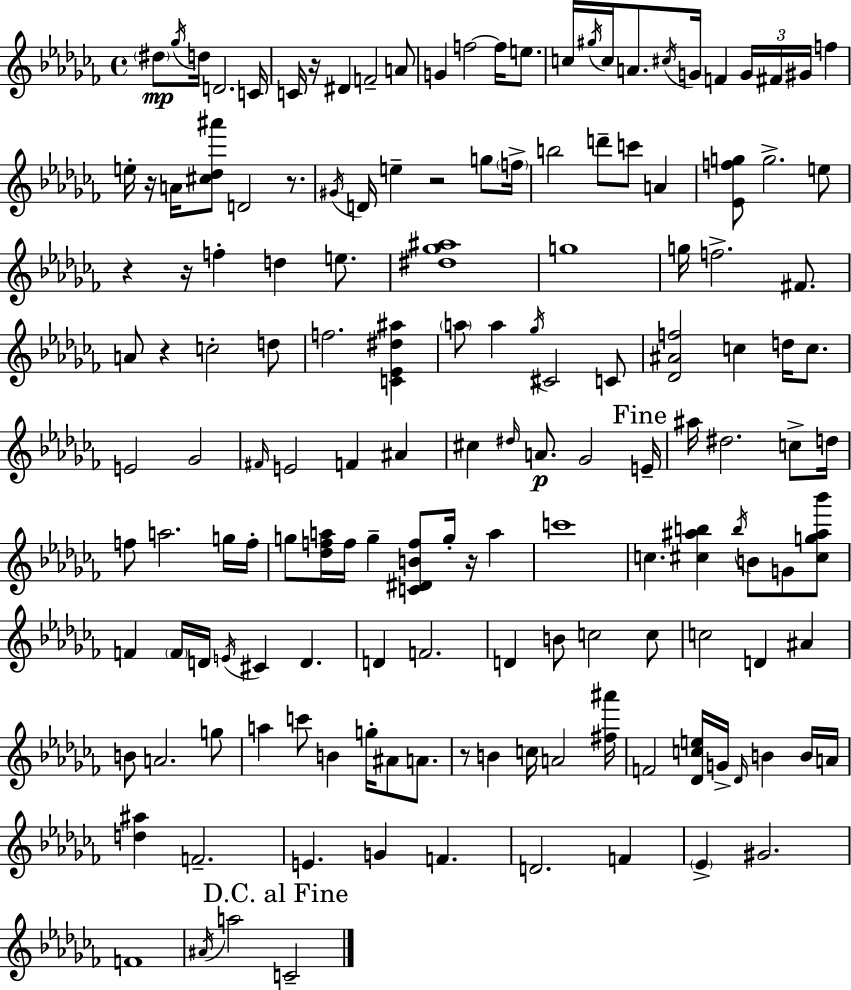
D#5/e {Gb5/s} D5/s D4/h. C4/s C4/s R/s D#4/q F4/h A4/e G4/q F5/h F5/s E5/e. C5/s {G#5/s} C5/s A4/e. {C#5/s} G4/s F4/q 3(G4/s F#4/s G#4/s) F5/q E5/s R/s A4/s [C#5,Db5,A#6]/e D4/h R/e. {G#4/s} D4/s E5/q R/h G5/e F5/s B5/h D6/e C6/e A4/q [Eb4,F5,G5]/e G5/h. E5/e R/q R/s F5/q D5/q E5/e. [D#5,Gb5,A#5]/w G5/w G5/s F5/h. F#4/e. A4/e R/q C5/h D5/e F5/h. [C4,Eb4,D#5,A#5]/q A5/e A5/q {Gb5/s} C#4/h C4/e [Db4,A#4,F5]/h C5/q D5/s C5/e. E4/h Gb4/h {F#4/s} E4/h F4/q A#4/q C#5/q {D#5/s} A4/e. Gb4/h E4/s A#5/s D#5/h. C5/e D5/s F5/e A5/h. G5/s F5/s G5/e [Db5,F5,A5]/s F5/s G5/q [C4,D#4,B4,F5]/e G5/s R/s A5/q C6/w C5/q. [C#5,A#5,B5]/q {B5/s} B4/e G4/e [C#5,G5,A#5,Bb6]/e F4/q F4/s D4/s {E4/s} C#4/q D4/q. D4/q F4/h. D4/q B4/e C5/h C5/e C5/h D4/q A#4/q B4/e A4/h. G5/e A5/q C6/e B4/q G5/s A#4/e A4/e. R/e B4/q C5/s A4/h [F#5,A#6]/s F4/h [Db4,C5,E5]/s G4/s {Db4/s} B4/q B4/s A4/s [D5,A#5]/q F4/h. E4/q. G4/q F4/q. D4/h. F4/q Eb4/q G#4/h. F4/w {A#4/s} A5/h C4/h